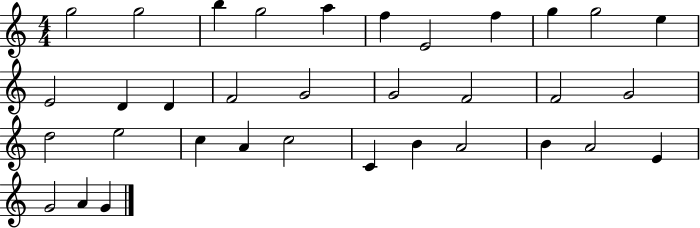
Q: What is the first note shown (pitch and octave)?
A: G5